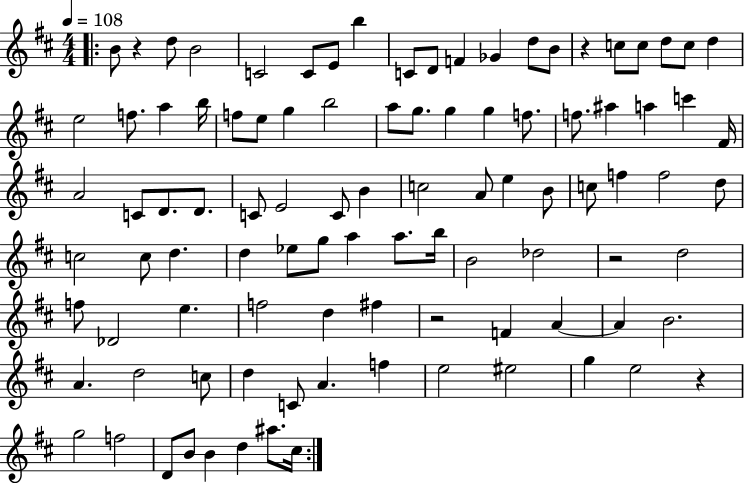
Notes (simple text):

B4/e R/q D5/e B4/h C4/h C4/e E4/e B5/q C4/e D4/e F4/q Gb4/q D5/e B4/e R/q C5/e C5/e D5/e C5/e D5/q E5/h F5/e. A5/q B5/s F5/e E5/e G5/q B5/h A5/e G5/e. G5/q G5/q F5/e. F5/e. A#5/q A5/q C6/q F#4/s A4/h C4/e D4/e. D4/e. C4/e E4/h C4/e B4/q C5/h A4/e E5/q B4/e C5/e F5/q F5/h D5/e C5/h C5/e D5/q. D5/q Eb5/e G5/e A5/q A5/e. B5/s B4/h Db5/h R/h D5/h F5/e Db4/h E5/q. F5/h D5/q F#5/q R/h F4/q A4/q A4/q B4/h. A4/q. D5/h C5/e D5/q C4/e A4/q. F5/q E5/h E#5/h G5/q E5/h R/q G5/h F5/h D4/e B4/e B4/q D5/q A#5/e. C#5/s